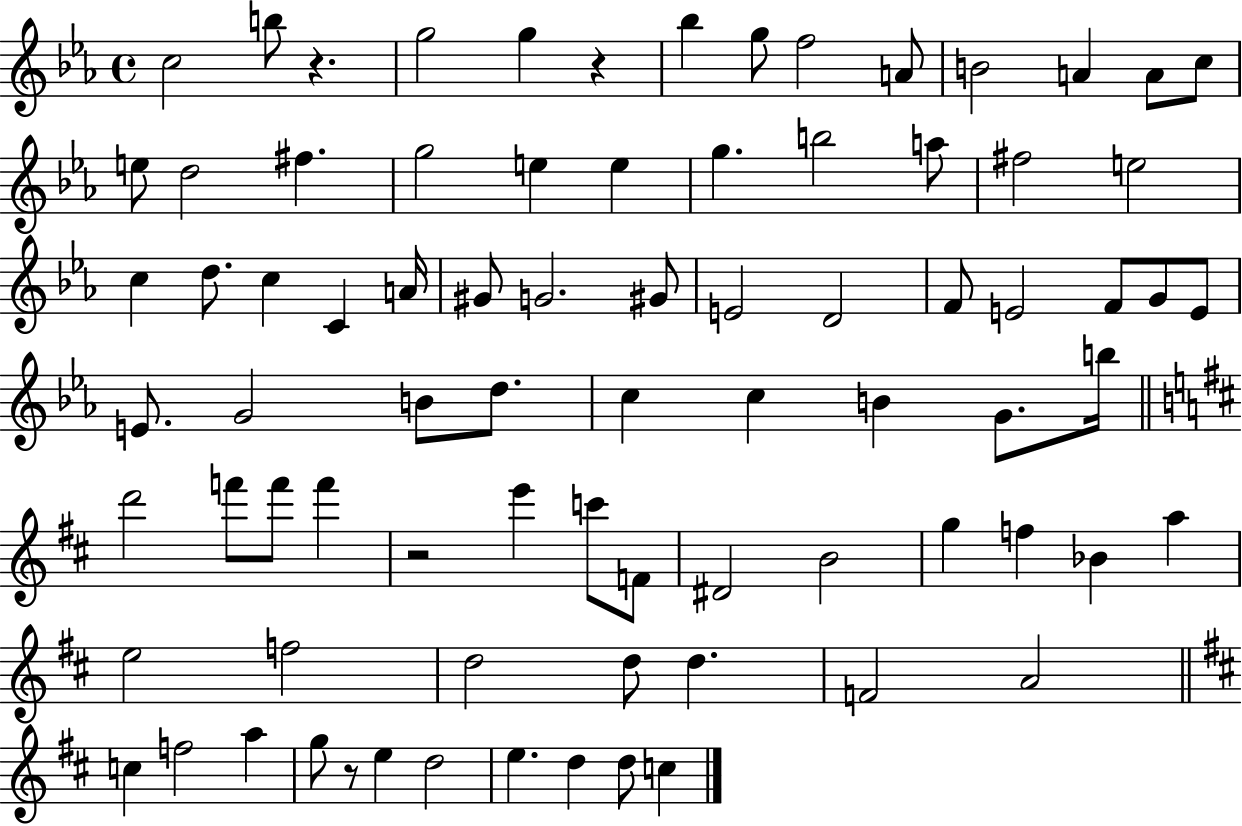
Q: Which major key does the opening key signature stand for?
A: Eb major